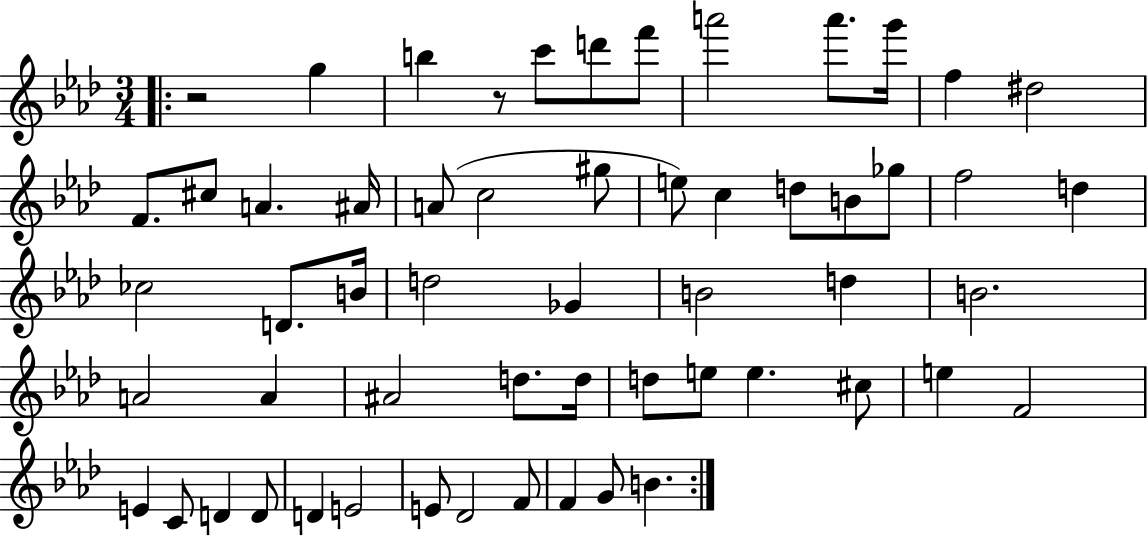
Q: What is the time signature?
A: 3/4